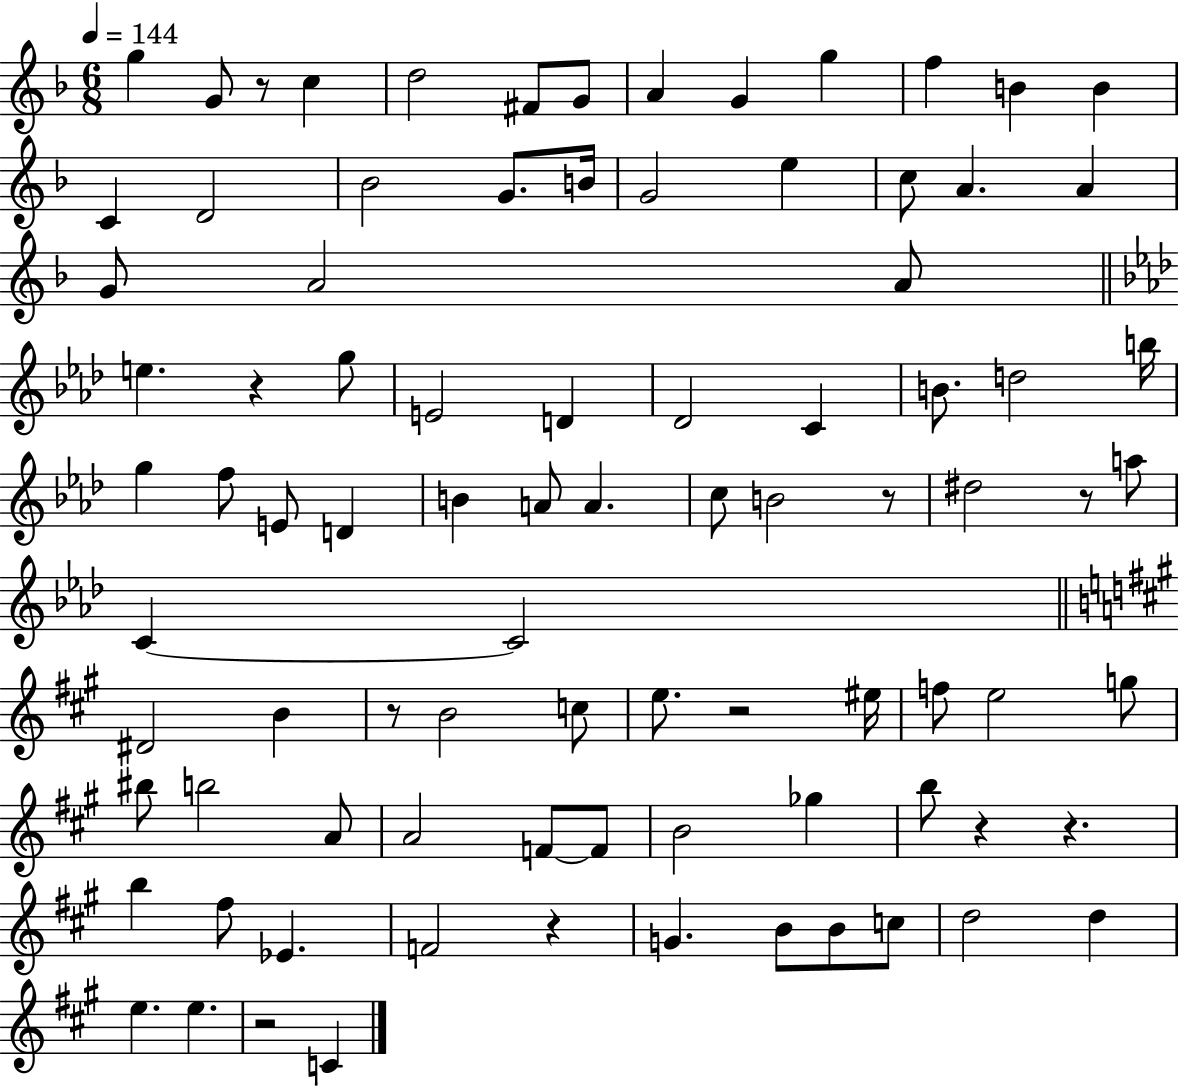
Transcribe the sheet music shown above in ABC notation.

X:1
T:
M:6/8
L:1/8
Q:1/4=144
K:F
g2 G z c2 | d4 ^F G | A2 G2 g2 | f2 =B2 =B2 |
C2 D4 | B4 G3/2 =B/2 | G4 e2 | c A3 A2 |
G A4 A ||
K:Fm
=e3 z2 g | =E4 =D2 | D4 C2 | =B3/2 =d4 =b/2 |
g2 f =E =D2 | =B2 =A =A3 | c =B4 z | ^d4 z =a |
C2- C4 ||
K:A
^D4 B2 | z B4 =c | e3/2 z4 ^e/2 | =f e4 =g |
^b =b4 A | A4 =F- =F | B4 _g2 | b z2 z3 |
b2 f _E3 | =F4 z2 | =G3 B B =c | d4 d2 |
e3 e3 | z4 =C2 |]